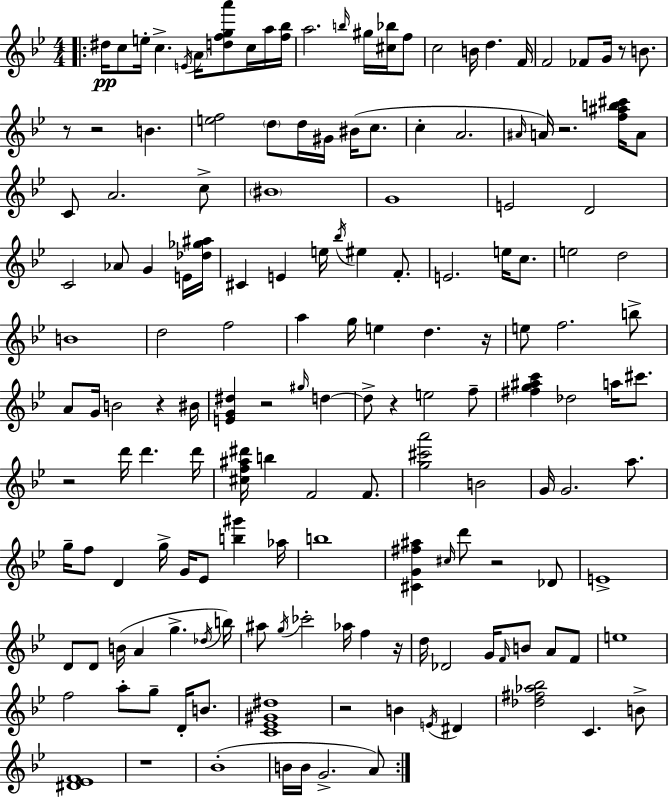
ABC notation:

X:1
T:
M:4/4
L:1/8
K:Bb
|: !pp!^d/2 c .=e/2 !accent!c3 {/=E/2} A/2 [=dfga'] c/2 a/2 [fb]/2 | a6 {=b/2} ^g/2 [^c_b]/2 f | c4 =B/2 d3 F/2 | F4 _F G/2 z =B3/2 |
z z4 =B3 | [=ef]4 d d/2 ^G/2 (^B/2 c3/2 | .c2 A6 | {^A/2} =A/2) z6 [f^a=b^c']/2 =A |
C A6 !accent!c | ^B8 | G8 | =E4 D4 |
C4 _A G2 =E/2 [_d_g^a]/2 | ^C2 =E2 =e/2 {/b/2} ^e2 .F3/2 | =E6 =e/2 c3/2 | =e4 d4 |
=B8 | d4 f4 | a2 g/2 =e2 d3 z/2 | =e f6 !accent!=b |
A G/2 =B4 z2 ^B/2 | [=EG^d]2 z4 {^g/2} =d2- | !accent!d z2 =e4 !tenuto!f | [^fg^ac']2 _d4 =a/2 ^c'3/2 |
z4 d'/2 d'3 d'/2 | [^cf^a^d']/2 =b2 F4 F3/2 | [g^c'a']4 =B4 | G/2 G6 a3/2 |
!tenuto!g/2 f D2 !accent!g/2 G/2 E [=b^g']2 _a/2 | =b8 | [^CG^f^a]2 {^c/2} d' z4 _D | !accent!=E8 |
D D (=B/2 A2 !accent!g3 {/_d/2} =b/2) | ^a {/g/2} ._c'4 _a/2 f2 z/2 | d/2 _D4 G/2 {F/2} =B A F | =e8 |
f4 .a !tenuto!g .D/2 =B3/2 | [CE^G^d]8 | z4 =B2 {/=E/2} ^D2 | [_d^f_ab]4 C3 !accent!=B |
[^DEF]8 | z8 | (.B8 | =B/2 =B/2 !accent!G6 A) :|